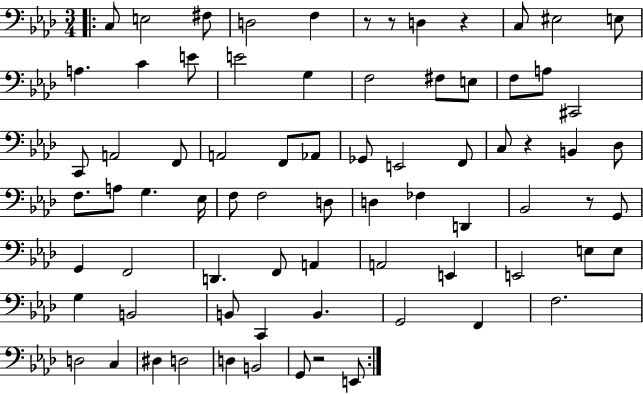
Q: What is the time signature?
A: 3/4